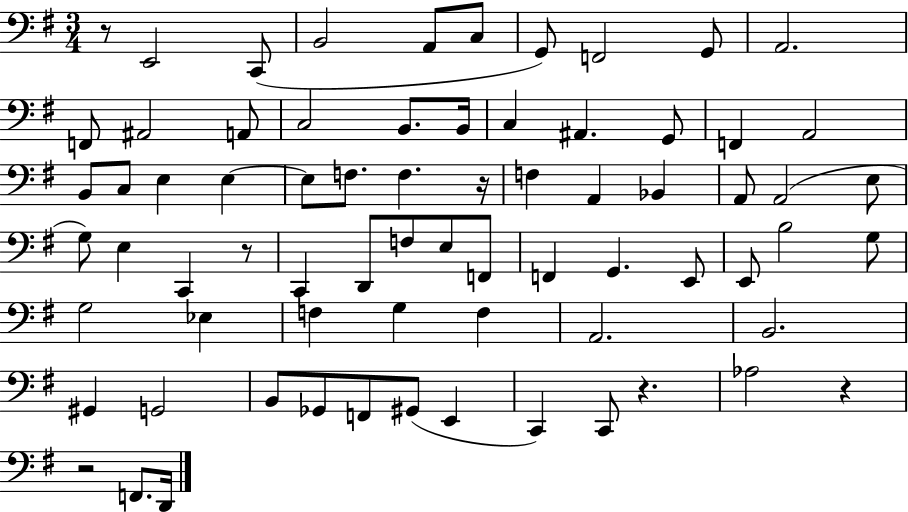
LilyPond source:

{
  \clef bass
  \numericTimeSignature
  \time 3/4
  \key g \major
  r8 e,2 c,8( | b,2 a,8 c8 | g,8) f,2 g,8 | a,2. | \break f,8 ais,2 a,8 | c2 b,8. b,16 | c4 ais,4. g,8 | f,4 a,2 | \break b,8 c8 e4 e4~ | e8 f8. f4. r16 | f4 a,4 bes,4 | a,8 a,2( e8 | \break g8) e4 c,4 r8 | c,4 d,8 f8 e8 f,8 | f,4 g,4. e,8 | e,8 b2 g8 | \break g2 ees4 | f4 g4 f4 | a,2. | b,2. | \break gis,4 g,2 | b,8 ges,8 f,8 gis,8( e,4 | c,4) c,8 r4. | aes2 r4 | \break r2 f,8. d,16 | \bar "|."
}